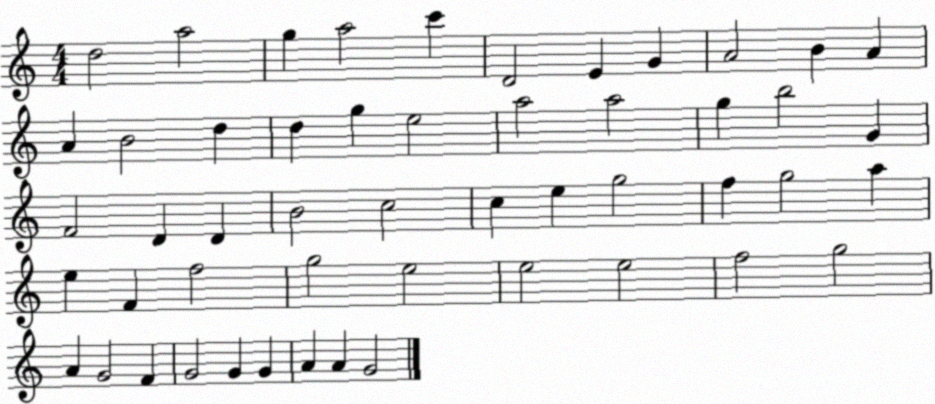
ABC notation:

X:1
T:
M:4/4
L:1/8
K:C
d4 a4 | g2 a4 c'2 | D4 E2 G2 | A4 B2 A2 |
A2 B4 d2 | d2 g2 e4 | a4 a4 | g2 b4 G2 |
F4 D2 D2 | B4 c4 | c2 e2 g4 | f2 g4 a2 |
e2 F2 f4 | g4 e4 | e4 e4 | f4 g4 |
A2 G4 F2 | G4 G2 G2 | A2 A2 G4 |]